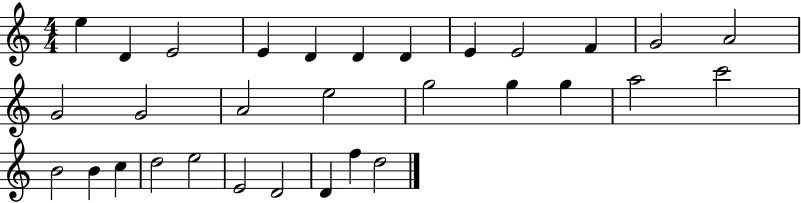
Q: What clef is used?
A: treble